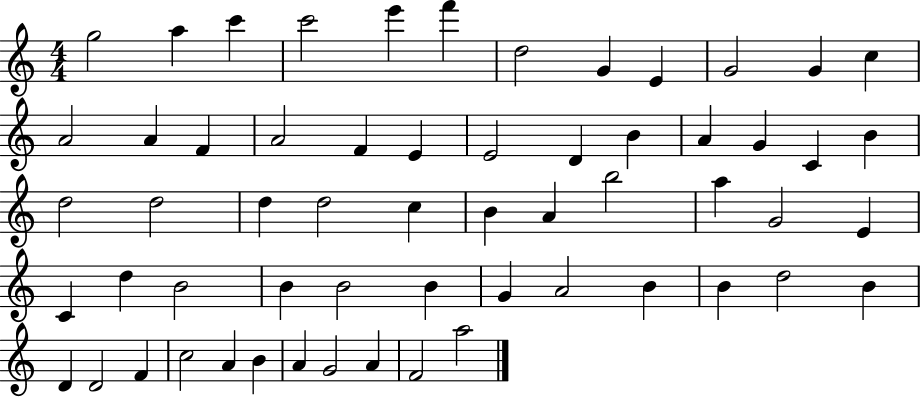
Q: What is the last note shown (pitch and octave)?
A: A5